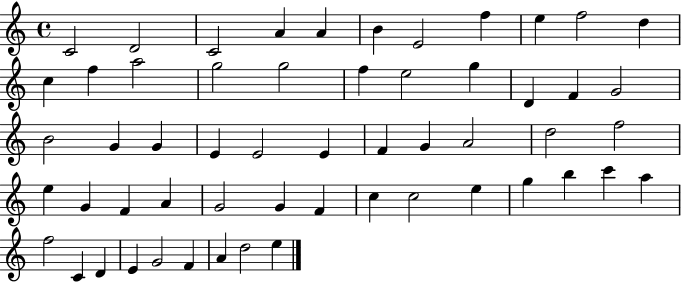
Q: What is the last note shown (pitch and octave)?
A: E5